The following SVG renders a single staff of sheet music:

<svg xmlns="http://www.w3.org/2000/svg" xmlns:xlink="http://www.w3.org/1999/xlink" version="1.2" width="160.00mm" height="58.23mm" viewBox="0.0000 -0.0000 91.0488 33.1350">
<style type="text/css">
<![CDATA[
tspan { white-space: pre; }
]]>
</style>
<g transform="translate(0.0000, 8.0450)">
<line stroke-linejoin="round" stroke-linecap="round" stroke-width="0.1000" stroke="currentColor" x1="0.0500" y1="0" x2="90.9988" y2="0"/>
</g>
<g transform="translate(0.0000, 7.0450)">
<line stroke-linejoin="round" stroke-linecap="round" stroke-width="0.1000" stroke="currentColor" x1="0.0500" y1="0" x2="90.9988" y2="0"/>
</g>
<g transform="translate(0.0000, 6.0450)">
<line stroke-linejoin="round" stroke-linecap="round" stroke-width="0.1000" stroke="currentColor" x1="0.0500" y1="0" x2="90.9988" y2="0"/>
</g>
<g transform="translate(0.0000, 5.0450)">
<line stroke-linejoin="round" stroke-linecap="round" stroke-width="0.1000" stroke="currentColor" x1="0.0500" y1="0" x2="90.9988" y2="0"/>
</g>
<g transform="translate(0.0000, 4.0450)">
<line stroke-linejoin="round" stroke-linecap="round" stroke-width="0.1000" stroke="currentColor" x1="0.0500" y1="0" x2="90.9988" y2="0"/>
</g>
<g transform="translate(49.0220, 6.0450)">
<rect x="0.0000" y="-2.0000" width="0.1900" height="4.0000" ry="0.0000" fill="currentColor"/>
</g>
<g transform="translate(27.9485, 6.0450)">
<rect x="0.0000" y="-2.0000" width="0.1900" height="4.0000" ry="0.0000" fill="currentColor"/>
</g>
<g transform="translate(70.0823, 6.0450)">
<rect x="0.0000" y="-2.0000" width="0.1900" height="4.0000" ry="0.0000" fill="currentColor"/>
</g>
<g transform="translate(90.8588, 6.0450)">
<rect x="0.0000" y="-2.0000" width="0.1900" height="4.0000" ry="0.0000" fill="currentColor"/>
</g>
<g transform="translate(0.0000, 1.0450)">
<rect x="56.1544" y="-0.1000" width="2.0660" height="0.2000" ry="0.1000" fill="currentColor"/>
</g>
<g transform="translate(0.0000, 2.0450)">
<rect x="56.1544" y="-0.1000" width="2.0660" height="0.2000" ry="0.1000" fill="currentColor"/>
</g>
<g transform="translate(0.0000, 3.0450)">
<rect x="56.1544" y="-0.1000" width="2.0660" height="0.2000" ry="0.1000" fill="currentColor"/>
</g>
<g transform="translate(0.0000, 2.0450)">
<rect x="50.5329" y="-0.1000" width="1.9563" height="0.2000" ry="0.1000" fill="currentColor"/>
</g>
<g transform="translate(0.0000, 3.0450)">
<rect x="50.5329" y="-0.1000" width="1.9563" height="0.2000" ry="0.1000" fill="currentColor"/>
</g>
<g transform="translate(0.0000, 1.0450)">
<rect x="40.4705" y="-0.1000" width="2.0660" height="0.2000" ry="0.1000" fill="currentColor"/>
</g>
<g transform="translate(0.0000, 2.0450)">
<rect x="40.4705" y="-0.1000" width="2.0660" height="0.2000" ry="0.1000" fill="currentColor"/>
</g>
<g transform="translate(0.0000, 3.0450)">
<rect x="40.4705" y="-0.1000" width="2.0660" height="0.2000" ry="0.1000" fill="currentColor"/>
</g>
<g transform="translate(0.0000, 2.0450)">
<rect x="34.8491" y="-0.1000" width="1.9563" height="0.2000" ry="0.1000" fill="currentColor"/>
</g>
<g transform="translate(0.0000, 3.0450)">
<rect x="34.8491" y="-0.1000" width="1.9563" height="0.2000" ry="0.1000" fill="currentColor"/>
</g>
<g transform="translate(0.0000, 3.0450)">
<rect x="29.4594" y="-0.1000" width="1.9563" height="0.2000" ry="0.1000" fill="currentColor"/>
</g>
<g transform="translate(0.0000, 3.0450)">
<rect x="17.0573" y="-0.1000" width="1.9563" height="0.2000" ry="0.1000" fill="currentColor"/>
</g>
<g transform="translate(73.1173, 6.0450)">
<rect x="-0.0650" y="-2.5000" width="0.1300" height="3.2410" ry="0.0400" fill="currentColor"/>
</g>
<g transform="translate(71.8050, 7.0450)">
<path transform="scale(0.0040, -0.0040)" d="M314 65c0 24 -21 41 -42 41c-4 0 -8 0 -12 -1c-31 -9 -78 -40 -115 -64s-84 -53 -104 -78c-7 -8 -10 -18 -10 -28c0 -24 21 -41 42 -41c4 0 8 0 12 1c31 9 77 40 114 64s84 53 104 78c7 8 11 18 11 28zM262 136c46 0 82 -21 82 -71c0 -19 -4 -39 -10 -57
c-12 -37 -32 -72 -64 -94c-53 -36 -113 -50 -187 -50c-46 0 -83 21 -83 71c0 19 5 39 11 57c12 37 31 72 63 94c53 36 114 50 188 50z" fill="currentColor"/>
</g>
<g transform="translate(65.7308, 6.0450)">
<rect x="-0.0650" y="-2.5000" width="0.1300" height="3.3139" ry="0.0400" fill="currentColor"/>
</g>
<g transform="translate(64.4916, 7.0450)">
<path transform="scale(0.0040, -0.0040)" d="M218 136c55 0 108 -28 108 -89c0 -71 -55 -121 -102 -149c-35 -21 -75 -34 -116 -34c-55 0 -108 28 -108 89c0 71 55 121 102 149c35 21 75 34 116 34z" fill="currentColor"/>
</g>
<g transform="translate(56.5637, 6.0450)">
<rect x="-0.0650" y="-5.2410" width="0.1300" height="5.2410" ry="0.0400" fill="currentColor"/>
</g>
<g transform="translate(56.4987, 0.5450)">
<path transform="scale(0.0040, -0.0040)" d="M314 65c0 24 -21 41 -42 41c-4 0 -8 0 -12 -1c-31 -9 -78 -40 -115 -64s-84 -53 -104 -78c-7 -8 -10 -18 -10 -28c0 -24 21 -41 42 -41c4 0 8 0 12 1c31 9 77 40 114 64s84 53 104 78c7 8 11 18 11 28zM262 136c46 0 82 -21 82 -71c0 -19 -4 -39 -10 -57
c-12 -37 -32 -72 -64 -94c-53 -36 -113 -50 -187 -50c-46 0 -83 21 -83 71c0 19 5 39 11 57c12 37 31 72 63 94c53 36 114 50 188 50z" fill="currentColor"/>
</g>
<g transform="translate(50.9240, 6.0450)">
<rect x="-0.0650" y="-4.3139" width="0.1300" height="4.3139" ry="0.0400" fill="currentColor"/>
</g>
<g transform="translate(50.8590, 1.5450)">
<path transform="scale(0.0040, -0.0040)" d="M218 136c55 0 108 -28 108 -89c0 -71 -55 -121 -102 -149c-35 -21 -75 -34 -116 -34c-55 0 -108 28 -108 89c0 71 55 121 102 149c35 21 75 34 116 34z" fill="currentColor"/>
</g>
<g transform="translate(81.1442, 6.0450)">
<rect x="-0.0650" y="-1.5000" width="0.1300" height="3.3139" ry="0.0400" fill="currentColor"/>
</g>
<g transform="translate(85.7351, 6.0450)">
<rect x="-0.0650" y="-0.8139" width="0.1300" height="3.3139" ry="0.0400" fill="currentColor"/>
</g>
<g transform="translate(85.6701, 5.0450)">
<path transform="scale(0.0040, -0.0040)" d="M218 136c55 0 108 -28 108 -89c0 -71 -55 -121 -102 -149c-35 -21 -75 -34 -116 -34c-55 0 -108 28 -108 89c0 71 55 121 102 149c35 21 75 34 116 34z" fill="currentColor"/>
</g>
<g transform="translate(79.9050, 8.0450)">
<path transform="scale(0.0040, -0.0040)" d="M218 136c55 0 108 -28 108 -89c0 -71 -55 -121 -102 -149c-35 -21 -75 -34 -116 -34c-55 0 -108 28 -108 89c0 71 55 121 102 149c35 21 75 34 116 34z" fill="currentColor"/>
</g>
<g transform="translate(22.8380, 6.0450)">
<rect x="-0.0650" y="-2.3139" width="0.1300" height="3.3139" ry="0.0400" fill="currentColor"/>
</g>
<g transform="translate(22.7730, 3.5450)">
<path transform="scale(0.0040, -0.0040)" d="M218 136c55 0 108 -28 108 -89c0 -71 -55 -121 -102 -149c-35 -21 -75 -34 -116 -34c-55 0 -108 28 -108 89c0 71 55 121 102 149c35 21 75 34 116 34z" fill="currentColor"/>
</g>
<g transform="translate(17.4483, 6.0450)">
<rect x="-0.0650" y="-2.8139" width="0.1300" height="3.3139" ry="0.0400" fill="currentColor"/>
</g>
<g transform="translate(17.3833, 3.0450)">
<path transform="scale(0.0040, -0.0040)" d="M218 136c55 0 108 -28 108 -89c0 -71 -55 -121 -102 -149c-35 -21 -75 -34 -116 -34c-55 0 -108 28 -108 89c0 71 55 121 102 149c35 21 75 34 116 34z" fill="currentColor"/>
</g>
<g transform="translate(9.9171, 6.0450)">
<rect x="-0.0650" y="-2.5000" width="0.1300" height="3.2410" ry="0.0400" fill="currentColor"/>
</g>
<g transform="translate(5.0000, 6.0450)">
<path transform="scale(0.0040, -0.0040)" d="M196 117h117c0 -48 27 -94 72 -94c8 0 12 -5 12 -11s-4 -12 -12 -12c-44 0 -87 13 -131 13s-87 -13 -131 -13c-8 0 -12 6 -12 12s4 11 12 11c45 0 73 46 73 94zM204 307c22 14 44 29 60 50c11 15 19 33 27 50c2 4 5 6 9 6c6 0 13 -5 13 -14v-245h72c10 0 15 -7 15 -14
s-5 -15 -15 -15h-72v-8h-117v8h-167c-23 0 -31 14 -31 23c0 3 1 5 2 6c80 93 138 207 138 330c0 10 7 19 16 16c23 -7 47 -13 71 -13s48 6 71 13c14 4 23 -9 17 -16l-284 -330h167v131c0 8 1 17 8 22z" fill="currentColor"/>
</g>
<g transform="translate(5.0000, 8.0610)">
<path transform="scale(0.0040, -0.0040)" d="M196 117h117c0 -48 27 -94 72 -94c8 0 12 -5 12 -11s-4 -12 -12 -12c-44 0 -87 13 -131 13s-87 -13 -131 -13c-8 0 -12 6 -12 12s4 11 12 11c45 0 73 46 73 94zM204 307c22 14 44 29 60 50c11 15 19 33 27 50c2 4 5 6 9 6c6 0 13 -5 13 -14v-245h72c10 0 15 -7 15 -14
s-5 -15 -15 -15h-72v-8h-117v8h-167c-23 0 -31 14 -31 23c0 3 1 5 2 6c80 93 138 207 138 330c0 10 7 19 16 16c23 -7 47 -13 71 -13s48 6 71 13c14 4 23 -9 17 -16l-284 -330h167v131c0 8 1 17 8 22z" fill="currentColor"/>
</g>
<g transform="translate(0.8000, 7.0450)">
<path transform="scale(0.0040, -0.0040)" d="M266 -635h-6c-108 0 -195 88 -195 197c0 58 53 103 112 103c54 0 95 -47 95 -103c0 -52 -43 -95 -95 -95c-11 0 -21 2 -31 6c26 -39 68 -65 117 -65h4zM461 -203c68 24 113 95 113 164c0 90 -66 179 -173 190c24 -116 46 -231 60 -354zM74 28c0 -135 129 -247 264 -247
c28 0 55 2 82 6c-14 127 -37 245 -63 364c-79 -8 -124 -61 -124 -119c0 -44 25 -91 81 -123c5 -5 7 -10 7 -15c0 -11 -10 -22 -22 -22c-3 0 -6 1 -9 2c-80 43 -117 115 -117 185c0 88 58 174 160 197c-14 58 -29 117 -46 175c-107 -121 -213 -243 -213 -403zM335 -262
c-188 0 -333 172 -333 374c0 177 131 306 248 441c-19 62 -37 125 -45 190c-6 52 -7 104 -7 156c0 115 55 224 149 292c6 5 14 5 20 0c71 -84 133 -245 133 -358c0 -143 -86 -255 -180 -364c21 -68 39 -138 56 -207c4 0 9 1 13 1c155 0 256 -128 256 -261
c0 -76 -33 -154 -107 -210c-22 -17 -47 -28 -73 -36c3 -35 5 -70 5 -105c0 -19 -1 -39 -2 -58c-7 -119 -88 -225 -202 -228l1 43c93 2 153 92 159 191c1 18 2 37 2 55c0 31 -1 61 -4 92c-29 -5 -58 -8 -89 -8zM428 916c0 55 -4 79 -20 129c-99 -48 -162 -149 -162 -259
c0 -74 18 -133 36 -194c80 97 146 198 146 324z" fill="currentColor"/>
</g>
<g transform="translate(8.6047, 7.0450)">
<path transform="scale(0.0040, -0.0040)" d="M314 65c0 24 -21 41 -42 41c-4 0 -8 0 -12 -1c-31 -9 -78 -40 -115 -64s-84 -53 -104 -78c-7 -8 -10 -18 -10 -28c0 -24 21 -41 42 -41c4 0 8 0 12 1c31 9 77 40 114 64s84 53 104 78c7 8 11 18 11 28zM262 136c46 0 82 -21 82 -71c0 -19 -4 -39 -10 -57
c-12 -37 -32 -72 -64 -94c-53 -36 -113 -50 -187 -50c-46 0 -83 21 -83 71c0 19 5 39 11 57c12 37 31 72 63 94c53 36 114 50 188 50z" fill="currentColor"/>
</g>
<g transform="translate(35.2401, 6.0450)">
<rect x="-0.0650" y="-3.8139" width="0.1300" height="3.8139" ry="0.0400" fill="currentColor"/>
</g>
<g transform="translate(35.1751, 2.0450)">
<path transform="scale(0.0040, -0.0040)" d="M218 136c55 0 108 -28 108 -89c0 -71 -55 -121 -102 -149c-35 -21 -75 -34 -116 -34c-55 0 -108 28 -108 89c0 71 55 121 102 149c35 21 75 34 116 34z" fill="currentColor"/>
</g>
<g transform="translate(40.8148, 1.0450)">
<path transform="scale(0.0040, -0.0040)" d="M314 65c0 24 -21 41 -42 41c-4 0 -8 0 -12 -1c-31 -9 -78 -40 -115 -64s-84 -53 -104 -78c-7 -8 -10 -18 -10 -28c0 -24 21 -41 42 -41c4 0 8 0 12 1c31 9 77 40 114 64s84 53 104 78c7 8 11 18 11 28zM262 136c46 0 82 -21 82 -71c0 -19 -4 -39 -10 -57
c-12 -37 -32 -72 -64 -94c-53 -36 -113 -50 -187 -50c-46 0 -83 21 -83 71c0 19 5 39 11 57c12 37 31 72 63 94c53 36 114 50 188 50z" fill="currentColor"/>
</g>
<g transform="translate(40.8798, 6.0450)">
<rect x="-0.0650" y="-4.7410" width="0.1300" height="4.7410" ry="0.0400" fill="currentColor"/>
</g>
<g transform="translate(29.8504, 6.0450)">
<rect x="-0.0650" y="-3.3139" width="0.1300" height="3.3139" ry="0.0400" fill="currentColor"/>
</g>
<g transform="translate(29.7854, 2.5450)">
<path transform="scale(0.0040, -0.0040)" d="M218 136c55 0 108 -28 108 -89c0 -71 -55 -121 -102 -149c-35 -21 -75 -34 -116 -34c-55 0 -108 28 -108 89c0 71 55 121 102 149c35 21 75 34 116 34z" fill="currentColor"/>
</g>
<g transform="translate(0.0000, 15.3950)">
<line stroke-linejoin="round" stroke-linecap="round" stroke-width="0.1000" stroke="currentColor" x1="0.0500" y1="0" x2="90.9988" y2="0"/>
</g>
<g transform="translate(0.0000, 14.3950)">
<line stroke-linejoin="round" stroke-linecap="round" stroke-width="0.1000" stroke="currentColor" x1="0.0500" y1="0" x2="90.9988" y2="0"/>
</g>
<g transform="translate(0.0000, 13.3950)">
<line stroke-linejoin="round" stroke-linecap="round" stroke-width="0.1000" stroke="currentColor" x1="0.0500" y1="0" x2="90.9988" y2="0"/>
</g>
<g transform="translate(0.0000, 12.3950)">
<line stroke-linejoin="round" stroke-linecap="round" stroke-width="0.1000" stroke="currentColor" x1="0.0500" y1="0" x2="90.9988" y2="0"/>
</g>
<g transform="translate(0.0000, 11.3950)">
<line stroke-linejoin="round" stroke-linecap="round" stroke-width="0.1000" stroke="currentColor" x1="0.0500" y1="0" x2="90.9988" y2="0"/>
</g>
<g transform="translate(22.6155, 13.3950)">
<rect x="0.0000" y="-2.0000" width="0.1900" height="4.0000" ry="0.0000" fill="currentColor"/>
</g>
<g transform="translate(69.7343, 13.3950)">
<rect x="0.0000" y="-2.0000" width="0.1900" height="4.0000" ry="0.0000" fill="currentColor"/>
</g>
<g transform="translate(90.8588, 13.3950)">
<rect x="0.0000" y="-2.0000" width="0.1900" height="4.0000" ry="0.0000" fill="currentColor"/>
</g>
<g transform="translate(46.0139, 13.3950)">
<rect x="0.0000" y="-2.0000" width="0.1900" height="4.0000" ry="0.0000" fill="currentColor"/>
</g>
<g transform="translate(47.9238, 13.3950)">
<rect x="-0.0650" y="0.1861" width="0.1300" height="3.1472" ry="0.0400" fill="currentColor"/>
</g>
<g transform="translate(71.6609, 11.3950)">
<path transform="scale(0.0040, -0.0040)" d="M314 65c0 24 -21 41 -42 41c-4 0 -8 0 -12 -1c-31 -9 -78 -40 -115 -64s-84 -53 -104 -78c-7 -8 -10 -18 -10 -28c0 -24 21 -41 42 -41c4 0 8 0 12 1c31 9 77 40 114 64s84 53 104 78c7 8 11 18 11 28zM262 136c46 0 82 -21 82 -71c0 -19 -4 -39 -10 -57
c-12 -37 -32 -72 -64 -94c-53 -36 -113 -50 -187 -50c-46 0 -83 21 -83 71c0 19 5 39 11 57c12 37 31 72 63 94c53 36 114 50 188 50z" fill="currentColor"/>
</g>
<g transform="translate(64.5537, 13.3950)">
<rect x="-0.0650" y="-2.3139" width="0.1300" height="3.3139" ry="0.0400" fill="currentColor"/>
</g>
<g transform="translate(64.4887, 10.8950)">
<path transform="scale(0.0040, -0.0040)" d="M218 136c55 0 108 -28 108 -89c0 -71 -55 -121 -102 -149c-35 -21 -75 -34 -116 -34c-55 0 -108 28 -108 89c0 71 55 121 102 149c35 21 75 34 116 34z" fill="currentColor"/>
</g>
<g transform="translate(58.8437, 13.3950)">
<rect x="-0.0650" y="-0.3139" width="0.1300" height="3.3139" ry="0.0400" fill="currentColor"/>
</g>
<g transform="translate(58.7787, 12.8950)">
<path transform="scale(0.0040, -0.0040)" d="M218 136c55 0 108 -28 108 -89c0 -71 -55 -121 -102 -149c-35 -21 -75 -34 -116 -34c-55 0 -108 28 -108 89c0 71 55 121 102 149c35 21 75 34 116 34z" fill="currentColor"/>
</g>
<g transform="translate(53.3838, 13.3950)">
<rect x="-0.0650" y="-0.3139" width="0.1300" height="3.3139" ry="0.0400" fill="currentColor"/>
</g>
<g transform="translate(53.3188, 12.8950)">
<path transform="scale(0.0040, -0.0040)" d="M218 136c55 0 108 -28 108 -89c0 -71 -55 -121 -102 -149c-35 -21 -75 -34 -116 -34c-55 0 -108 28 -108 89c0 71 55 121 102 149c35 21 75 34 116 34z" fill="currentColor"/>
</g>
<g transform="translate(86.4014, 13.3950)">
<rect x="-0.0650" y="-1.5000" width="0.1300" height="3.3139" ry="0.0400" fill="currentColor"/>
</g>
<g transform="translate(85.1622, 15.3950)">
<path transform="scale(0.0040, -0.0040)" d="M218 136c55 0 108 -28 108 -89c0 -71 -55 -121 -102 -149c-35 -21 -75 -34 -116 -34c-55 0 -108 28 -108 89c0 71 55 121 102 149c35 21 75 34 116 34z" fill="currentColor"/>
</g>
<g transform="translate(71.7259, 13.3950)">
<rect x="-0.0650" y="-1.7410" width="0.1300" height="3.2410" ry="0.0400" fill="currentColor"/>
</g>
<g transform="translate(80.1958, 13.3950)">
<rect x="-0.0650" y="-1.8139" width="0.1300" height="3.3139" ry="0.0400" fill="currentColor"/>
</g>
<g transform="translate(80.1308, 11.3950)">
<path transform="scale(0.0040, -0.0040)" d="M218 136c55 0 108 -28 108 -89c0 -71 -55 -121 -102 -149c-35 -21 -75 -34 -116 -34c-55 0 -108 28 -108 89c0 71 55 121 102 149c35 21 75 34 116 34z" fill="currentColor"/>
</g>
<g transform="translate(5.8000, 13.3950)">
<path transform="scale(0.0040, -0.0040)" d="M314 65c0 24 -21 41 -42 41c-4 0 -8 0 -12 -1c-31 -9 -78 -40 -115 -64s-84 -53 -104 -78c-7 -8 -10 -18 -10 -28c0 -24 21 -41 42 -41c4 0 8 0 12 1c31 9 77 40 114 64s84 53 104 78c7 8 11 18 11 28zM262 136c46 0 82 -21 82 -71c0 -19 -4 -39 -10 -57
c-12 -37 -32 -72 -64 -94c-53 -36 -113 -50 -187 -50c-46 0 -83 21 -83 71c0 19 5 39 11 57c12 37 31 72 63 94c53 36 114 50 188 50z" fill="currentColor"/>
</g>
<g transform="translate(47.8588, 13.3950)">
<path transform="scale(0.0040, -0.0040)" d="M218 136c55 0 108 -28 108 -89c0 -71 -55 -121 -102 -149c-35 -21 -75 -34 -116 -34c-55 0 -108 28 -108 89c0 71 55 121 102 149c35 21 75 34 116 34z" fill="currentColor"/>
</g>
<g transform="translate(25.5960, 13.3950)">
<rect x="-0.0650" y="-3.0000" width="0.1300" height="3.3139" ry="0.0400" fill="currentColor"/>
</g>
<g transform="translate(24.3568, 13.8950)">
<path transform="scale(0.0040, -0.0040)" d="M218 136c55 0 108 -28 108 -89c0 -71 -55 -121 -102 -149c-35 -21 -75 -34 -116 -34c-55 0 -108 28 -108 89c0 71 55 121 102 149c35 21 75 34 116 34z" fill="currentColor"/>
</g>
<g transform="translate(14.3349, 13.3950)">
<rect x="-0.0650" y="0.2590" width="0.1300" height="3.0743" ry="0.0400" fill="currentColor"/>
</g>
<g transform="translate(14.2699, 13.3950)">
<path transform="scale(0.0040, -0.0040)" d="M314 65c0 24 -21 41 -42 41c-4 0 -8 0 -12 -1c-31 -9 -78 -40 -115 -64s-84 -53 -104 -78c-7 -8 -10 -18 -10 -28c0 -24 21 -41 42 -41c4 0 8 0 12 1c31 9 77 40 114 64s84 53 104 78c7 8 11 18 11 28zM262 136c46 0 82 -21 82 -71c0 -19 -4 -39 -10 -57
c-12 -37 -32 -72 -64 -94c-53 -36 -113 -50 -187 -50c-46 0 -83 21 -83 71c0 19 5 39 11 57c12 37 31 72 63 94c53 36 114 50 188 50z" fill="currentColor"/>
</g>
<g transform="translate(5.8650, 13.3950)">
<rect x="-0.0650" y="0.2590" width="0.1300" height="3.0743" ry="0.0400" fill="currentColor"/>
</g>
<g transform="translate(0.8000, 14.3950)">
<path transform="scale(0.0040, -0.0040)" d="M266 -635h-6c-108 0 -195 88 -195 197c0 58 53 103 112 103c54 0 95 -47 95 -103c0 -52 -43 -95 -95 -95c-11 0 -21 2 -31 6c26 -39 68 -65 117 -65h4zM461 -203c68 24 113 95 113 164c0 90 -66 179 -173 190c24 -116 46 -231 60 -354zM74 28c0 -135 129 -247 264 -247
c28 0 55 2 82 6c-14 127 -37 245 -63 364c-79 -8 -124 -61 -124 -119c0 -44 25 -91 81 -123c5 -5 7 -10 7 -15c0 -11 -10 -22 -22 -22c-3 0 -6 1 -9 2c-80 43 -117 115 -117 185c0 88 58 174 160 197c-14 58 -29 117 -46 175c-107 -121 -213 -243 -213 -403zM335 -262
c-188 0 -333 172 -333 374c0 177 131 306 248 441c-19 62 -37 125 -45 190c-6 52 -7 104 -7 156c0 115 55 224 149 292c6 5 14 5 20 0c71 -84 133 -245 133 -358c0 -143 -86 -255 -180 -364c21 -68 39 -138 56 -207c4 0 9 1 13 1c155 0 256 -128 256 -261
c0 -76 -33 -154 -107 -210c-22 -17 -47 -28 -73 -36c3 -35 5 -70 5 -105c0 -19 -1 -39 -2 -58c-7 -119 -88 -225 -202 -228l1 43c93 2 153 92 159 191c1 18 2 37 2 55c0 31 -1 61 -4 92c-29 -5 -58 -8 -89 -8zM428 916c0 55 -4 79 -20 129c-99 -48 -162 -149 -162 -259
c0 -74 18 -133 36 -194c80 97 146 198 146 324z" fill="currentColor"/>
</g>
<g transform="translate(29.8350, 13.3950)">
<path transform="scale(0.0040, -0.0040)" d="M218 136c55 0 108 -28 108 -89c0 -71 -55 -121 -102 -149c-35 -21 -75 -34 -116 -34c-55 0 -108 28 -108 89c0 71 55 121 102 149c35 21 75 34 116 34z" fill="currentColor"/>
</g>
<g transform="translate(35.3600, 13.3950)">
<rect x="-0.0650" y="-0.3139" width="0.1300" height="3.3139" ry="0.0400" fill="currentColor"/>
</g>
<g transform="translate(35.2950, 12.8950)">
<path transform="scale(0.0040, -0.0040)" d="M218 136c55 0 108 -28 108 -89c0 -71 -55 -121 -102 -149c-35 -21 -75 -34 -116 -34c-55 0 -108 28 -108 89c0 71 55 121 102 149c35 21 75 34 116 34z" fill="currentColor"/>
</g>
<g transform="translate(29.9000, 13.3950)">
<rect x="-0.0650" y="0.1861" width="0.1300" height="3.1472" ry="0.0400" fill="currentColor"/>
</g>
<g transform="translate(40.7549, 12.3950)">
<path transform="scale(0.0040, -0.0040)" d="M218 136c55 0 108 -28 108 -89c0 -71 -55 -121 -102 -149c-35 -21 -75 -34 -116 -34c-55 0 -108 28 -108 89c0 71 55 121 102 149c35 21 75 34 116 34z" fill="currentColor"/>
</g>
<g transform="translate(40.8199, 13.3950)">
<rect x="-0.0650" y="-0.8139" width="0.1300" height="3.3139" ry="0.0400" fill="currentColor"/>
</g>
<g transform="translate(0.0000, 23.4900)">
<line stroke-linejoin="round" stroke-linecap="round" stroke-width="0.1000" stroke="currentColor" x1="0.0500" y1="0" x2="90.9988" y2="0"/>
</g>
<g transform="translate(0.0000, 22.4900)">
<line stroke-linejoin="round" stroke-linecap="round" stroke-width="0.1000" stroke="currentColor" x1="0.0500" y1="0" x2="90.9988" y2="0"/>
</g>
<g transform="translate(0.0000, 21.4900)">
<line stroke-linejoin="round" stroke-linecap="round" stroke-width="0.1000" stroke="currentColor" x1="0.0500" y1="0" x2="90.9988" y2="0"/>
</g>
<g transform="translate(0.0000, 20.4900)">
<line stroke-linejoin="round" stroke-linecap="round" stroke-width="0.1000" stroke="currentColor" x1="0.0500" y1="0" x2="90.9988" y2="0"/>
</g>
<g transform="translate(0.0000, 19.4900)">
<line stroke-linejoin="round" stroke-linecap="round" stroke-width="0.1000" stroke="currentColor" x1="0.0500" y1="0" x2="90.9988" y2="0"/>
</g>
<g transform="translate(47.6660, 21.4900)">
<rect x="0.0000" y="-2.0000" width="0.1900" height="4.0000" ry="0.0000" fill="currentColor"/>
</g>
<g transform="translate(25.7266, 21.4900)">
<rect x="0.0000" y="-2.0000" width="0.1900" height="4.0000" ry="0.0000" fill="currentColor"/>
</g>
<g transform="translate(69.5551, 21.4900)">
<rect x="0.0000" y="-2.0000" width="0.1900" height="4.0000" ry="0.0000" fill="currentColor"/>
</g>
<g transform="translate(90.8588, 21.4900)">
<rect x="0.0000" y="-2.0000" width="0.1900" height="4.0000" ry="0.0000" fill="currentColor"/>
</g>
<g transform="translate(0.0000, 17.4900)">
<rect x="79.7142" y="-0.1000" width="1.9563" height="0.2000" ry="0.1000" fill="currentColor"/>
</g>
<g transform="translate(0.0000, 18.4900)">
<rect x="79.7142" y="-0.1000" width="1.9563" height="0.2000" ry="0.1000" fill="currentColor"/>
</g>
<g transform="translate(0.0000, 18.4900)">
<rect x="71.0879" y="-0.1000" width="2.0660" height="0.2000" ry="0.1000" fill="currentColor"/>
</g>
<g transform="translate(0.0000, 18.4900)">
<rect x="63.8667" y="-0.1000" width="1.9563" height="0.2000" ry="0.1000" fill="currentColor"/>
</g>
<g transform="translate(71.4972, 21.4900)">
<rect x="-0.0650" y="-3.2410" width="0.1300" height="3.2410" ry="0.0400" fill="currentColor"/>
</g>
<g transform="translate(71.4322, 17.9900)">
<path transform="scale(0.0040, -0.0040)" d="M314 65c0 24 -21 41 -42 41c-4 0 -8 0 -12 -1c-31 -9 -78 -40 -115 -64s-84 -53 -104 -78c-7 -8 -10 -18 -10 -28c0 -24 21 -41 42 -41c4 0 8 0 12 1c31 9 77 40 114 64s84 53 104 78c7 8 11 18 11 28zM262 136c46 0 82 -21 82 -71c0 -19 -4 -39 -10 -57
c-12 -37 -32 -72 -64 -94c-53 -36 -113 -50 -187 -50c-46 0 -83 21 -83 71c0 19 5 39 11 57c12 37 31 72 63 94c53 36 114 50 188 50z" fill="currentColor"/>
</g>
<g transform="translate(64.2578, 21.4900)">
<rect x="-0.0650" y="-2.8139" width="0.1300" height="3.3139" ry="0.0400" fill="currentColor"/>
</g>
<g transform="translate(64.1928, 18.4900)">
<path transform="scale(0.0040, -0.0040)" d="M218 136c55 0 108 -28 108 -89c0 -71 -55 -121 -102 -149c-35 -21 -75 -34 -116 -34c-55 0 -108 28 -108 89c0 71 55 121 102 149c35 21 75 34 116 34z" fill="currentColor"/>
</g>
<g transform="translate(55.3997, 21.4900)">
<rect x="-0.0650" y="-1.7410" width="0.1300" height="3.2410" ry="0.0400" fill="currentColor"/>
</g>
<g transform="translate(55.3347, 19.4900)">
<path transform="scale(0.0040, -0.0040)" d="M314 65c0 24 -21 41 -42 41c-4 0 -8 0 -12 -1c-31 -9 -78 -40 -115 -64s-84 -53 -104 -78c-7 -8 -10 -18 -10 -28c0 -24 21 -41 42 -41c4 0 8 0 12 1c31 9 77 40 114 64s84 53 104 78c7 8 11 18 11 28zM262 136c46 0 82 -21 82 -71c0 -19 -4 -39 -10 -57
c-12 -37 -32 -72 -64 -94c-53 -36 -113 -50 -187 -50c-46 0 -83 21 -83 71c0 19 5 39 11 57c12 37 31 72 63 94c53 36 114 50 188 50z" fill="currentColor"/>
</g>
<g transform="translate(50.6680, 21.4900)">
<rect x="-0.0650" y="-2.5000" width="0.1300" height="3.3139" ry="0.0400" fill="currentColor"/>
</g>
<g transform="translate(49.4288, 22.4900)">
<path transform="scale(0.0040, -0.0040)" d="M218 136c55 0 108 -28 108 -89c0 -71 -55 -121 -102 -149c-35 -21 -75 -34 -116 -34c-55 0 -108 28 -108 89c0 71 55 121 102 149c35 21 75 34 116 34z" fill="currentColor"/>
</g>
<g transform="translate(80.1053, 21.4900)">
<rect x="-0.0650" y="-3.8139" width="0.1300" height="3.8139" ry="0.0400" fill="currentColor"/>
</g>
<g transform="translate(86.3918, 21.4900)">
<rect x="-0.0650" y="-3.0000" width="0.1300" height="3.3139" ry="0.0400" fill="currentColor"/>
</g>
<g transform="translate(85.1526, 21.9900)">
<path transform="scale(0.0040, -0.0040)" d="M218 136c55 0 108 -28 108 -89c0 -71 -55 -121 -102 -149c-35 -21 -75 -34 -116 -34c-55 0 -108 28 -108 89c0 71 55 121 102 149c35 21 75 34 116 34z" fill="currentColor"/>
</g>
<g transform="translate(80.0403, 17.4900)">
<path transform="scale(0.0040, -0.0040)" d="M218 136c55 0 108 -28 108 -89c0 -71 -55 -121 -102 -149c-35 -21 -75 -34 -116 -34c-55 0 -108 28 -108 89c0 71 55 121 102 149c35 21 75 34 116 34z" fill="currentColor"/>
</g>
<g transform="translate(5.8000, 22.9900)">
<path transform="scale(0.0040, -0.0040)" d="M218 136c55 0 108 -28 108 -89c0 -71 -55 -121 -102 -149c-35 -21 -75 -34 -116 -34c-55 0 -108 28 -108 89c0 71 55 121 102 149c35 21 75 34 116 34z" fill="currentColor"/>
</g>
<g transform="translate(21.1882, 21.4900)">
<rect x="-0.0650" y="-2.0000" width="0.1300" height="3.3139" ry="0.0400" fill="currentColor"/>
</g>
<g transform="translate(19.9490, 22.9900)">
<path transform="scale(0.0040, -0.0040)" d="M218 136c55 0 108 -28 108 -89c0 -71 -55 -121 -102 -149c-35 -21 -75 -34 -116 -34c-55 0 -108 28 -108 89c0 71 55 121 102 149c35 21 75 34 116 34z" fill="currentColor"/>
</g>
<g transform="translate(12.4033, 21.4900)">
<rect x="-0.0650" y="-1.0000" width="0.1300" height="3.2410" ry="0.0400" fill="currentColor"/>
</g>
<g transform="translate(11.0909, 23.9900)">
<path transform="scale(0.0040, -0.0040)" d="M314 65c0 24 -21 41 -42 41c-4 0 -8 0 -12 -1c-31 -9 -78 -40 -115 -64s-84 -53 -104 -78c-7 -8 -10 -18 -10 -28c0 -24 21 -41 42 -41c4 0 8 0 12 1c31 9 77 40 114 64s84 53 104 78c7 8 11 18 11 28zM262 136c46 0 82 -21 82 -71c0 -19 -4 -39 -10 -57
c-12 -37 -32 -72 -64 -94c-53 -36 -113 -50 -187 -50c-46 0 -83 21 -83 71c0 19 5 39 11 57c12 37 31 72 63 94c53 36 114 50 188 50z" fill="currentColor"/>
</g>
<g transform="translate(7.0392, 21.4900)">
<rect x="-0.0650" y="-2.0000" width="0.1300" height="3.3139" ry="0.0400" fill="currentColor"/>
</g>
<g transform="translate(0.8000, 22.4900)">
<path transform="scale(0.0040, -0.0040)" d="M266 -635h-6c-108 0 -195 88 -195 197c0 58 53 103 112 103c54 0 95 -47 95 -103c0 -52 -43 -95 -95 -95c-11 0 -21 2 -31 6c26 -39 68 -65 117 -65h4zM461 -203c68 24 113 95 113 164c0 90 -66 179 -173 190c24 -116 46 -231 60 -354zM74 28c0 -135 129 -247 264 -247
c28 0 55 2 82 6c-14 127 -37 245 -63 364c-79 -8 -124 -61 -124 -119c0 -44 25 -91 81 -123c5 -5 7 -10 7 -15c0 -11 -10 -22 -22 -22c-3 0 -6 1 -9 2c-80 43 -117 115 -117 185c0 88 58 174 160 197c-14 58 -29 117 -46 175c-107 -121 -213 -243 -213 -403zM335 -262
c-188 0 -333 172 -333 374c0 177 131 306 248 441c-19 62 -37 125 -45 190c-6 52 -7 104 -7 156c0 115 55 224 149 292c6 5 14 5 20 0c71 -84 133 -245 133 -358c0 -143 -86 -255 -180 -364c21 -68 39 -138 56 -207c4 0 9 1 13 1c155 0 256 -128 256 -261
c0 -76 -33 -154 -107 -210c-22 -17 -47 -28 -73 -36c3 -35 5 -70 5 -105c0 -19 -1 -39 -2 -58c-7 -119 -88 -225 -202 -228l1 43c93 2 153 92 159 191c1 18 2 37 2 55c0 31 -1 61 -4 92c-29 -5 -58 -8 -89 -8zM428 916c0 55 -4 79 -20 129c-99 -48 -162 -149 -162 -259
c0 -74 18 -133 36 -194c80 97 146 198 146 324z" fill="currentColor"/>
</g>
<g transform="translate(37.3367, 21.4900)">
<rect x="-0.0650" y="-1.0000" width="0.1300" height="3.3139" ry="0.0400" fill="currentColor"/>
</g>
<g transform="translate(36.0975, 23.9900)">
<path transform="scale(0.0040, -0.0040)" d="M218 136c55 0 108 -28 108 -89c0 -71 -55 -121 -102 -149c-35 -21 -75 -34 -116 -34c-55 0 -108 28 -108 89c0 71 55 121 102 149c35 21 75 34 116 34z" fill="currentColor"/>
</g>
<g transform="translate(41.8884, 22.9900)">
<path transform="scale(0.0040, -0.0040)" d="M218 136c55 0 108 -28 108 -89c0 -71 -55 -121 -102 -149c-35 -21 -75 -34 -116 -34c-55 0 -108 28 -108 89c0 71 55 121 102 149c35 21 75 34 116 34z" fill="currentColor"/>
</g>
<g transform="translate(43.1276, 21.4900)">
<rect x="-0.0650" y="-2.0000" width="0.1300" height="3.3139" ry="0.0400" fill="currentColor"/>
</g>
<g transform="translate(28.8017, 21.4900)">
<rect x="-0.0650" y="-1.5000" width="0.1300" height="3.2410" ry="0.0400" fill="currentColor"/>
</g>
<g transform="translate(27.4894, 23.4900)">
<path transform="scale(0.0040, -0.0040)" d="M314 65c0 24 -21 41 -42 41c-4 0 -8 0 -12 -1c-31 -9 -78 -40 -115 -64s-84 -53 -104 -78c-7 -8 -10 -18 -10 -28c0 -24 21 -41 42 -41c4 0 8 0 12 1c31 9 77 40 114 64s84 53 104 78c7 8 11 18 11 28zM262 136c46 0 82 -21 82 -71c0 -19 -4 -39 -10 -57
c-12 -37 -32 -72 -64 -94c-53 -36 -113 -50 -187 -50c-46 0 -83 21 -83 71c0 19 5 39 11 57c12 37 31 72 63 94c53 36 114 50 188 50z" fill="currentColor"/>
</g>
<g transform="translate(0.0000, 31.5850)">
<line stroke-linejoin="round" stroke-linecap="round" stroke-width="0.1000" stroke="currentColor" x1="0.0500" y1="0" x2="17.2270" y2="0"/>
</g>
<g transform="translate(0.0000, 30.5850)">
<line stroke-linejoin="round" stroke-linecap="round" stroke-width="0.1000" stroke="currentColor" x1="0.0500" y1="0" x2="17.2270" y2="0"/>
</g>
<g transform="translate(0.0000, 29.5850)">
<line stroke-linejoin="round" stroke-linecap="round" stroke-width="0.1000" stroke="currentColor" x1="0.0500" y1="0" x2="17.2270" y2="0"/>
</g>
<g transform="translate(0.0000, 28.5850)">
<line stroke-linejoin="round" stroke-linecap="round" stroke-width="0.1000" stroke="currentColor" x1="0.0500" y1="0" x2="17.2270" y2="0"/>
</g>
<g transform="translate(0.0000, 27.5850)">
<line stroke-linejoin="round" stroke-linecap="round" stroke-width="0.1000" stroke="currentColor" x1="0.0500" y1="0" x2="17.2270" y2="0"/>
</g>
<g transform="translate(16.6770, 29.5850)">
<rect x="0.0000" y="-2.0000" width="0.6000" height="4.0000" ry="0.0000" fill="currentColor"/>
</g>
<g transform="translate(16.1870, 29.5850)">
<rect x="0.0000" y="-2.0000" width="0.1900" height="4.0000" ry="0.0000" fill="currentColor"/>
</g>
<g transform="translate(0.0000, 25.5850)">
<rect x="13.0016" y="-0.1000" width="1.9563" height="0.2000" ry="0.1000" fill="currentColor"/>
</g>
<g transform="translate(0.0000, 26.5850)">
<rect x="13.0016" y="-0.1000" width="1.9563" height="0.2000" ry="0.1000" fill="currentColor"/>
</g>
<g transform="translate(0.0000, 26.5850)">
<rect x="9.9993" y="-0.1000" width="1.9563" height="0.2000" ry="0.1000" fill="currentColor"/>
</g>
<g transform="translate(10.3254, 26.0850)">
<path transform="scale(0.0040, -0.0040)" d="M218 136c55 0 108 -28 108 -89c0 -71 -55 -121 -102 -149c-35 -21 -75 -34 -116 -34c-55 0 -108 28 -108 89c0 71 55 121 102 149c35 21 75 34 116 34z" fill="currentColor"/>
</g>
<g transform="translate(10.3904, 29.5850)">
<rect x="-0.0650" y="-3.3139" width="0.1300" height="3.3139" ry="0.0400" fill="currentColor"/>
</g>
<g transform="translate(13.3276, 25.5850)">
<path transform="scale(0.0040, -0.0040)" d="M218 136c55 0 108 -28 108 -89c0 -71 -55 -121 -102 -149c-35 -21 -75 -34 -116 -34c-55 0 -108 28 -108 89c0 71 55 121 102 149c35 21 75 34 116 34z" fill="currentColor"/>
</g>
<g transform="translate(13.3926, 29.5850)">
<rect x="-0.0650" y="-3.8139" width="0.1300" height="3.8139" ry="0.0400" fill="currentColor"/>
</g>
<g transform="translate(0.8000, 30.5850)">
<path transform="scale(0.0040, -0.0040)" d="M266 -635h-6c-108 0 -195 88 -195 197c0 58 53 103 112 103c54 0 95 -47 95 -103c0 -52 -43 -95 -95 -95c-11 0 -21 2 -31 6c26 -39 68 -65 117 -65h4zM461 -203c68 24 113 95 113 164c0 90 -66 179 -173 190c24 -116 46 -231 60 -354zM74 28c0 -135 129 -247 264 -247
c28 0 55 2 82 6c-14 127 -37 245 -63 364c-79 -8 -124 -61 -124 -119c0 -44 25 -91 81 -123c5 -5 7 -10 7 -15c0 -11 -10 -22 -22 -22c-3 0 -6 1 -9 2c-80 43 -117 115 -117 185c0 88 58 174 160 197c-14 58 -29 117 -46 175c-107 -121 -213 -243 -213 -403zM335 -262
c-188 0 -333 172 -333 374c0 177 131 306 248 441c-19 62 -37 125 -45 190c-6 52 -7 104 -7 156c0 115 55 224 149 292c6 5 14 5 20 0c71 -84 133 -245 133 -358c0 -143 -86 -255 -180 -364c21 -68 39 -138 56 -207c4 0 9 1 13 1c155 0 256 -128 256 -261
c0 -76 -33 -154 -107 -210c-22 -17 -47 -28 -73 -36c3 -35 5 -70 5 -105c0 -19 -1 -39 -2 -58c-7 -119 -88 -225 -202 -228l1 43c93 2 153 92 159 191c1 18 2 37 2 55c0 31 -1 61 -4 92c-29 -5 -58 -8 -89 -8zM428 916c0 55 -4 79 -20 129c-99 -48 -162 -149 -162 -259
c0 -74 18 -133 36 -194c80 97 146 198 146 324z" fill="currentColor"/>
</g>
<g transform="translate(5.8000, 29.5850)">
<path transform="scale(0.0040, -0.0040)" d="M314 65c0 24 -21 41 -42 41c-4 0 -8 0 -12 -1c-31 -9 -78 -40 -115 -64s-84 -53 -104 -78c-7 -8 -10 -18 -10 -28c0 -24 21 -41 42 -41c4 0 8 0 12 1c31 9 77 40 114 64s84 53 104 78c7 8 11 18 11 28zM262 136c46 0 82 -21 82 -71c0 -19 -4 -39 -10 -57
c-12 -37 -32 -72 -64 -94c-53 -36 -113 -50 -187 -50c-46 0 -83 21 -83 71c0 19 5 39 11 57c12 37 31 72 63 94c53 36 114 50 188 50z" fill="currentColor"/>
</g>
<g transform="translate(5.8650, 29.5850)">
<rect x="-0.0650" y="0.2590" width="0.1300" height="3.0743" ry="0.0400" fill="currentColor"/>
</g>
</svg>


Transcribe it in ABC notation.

X:1
T:
M:4/4
L:1/8
K:C
G4 a2 g2 | b2 c'2 e'4 | d'2 f'4 G2 | G4 E2 d2 |
B4 B4 | A2 B2 c2 d2 | B2 c2 c2 g2 | f4 f2 E2 |
F2 D4 F2 | E4 D2 F2 | G2 f4 a2 | b4 c'2 A2 |
B4 b2 c'2 |]